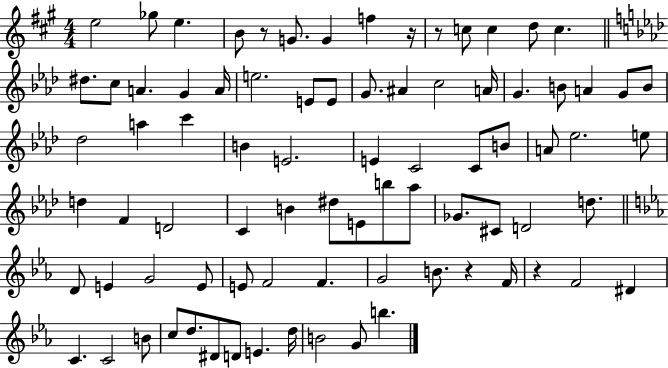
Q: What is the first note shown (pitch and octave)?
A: E5